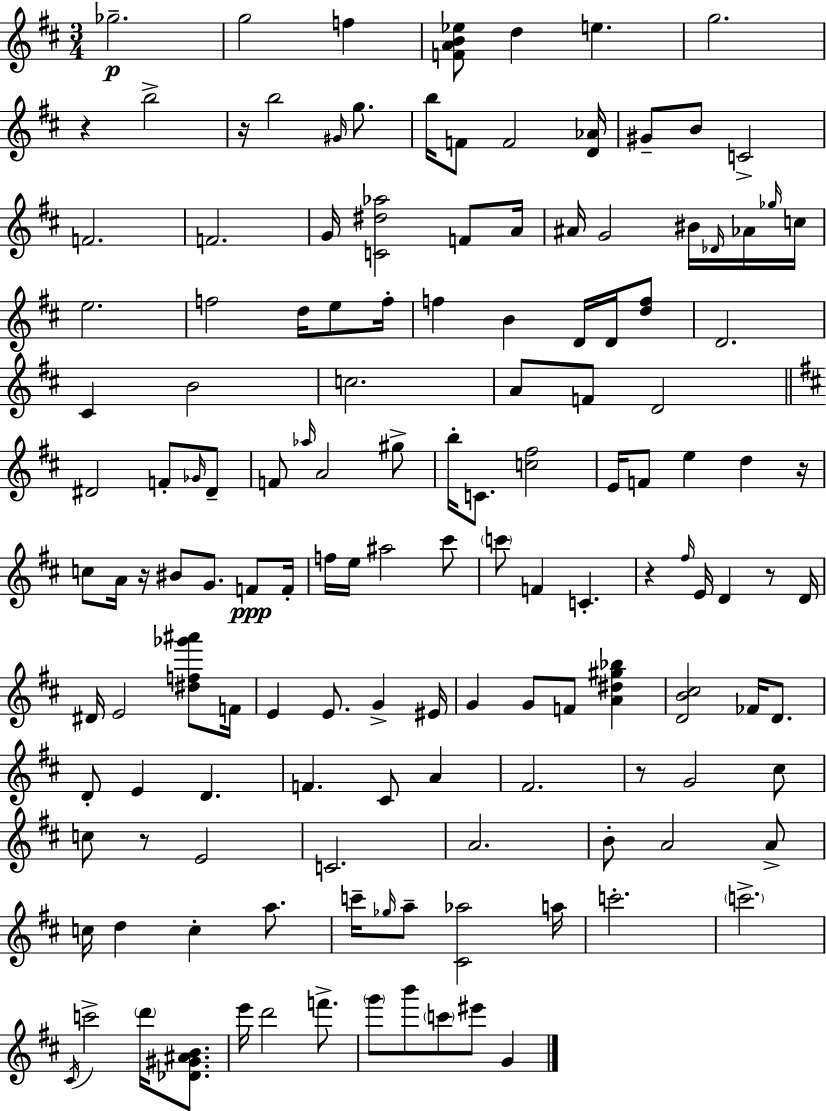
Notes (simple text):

Gb5/h. G5/h F5/q [F4,A4,B4,Eb5]/e D5/q E5/q. G5/h. R/q B5/h R/s B5/h {G#4/s} G5/e. B5/s F4/e F4/h [D4,Ab4]/s G#4/e B4/e C4/h F4/h. F4/h. G4/s [C4,D#5,Ab5]/h F4/e A4/s A#4/s G4/h B#4/s {Db4/s} Ab4/s {Gb5/s} C5/s E5/h. F5/h D5/s E5/e F5/s F5/q B4/q D4/s D4/s [D5,F5]/e D4/h. C#4/q B4/h C5/h. A4/e F4/e D4/h D#4/h F4/e {Gb4/s} D#4/e F4/e {Ab5/s} A4/h G#5/e B5/s C4/e. [C5,F#5]/h E4/s F4/e E5/q D5/q R/s C5/e A4/s R/s B#4/e G4/e. F4/e F4/s F5/s E5/s A#5/h C#6/e C6/e F4/q C4/q. R/q {F#5/s} E4/s D4/q R/e D4/s D#4/s E4/h [D#5,F5,Gb6,A#6]/e F4/s E4/q E4/e. G4/q E#4/s G4/q G4/e F4/e [A4,D#5,G#5,Bb5]/q [D4,B4,C#5]/h Fb4/s D4/e. D4/e E4/q D4/q. F4/q. C#4/e A4/q F#4/h. R/e G4/h C#5/e C5/e R/e E4/h C4/h. A4/h. B4/e A4/h A4/e C5/s D5/q C5/q A5/e. C6/s {Gb5/s} A5/e [C#4,Ab5]/h A5/s C6/h. C6/h. {C#4/s} C6/h D6/s [Db4,G#4,A#4,B4]/e. E6/s D6/h F6/e. G6/e B6/e C6/e E#6/e G4/q